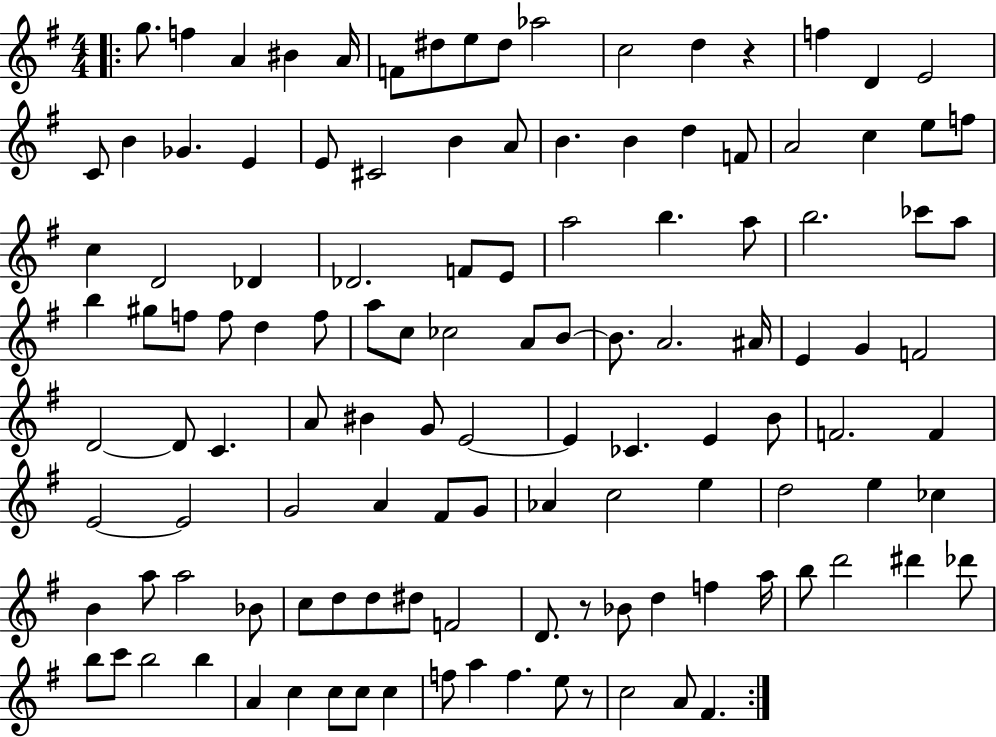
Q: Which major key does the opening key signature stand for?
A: G major